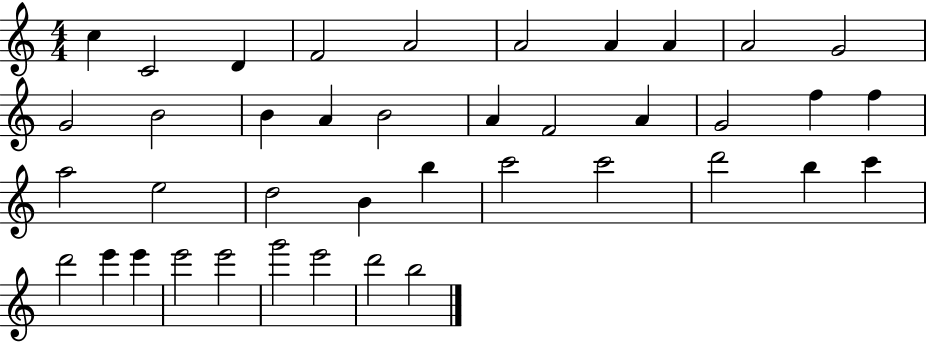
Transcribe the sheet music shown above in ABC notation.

X:1
T:
M:4/4
L:1/8
K:C
c2 C4 D2 | F4 A4 | A4 A2 A2 | A4 G4 |
G4 B4 | B2 A2 B4 | A2 F4 A2 | G4 f2 f2 |
a4 e4 | d4 B2 b2 | c'4 c'4 | d'4 b2 c'2 |
d'4 e'2 e'2 | e'4 e'4 | g'4 e'4 | d'4 b4 |]